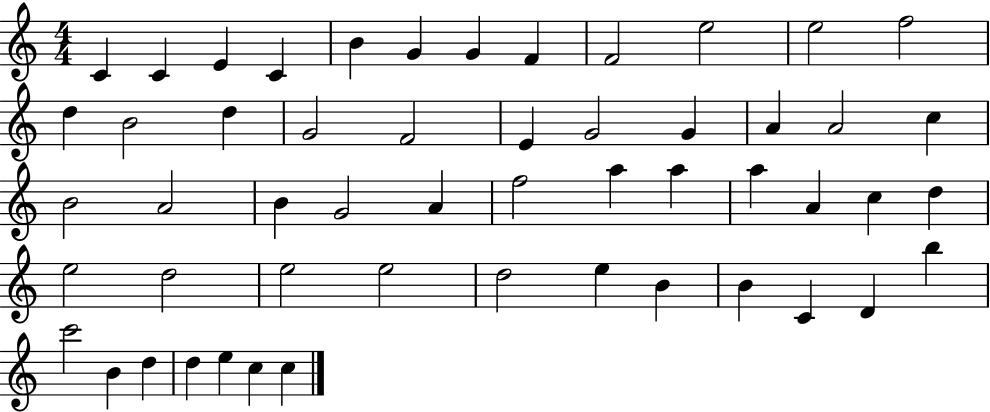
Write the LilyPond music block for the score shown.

{
  \clef treble
  \numericTimeSignature
  \time 4/4
  \key c \major
  c'4 c'4 e'4 c'4 | b'4 g'4 g'4 f'4 | f'2 e''2 | e''2 f''2 | \break d''4 b'2 d''4 | g'2 f'2 | e'4 g'2 g'4 | a'4 a'2 c''4 | \break b'2 a'2 | b'4 g'2 a'4 | f''2 a''4 a''4 | a''4 a'4 c''4 d''4 | \break e''2 d''2 | e''2 e''2 | d''2 e''4 b'4 | b'4 c'4 d'4 b''4 | \break c'''2 b'4 d''4 | d''4 e''4 c''4 c''4 | \bar "|."
}